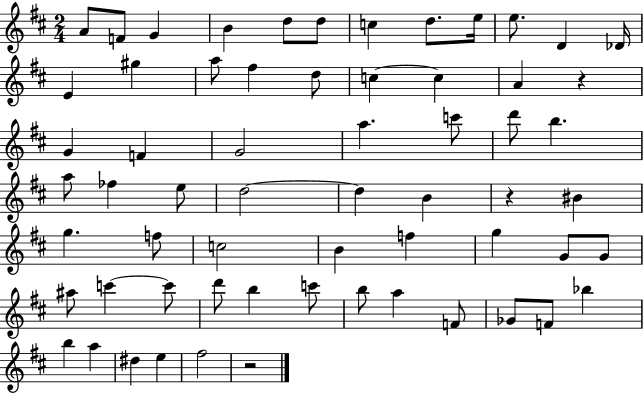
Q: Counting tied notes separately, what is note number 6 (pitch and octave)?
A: D5